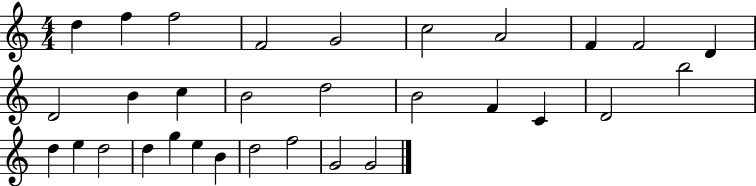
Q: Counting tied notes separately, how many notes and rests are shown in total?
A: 31